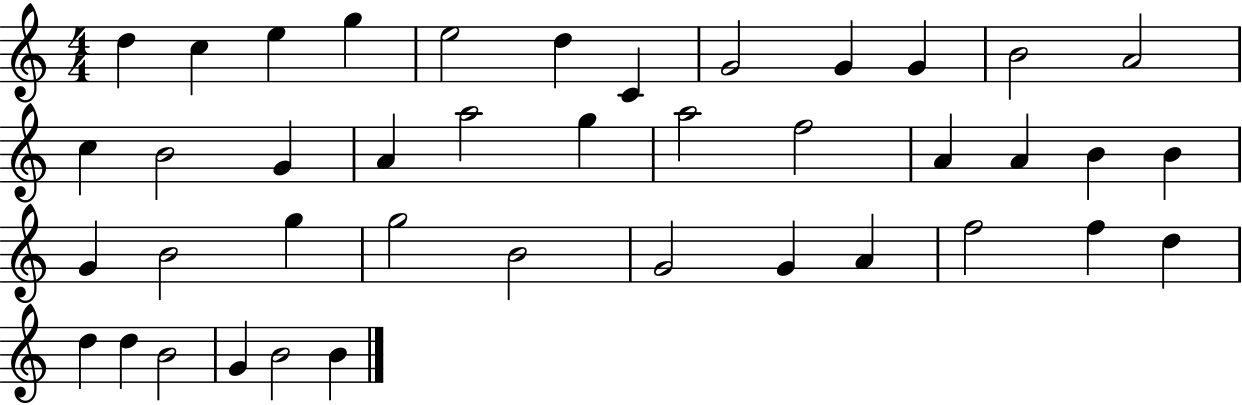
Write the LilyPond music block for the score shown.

{
  \clef treble
  \numericTimeSignature
  \time 4/4
  \key c \major
  d''4 c''4 e''4 g''4 | e''2 d''4 c'4 | g'2 g'4 g'4 | b'2 a'2 | \break c''4 b'2 g'4 | a'4 a''2 g''4 | a''2 f''2 | a'4 a'4 b'4 b'4 | \break g'4 b'2 g''4 | g''2 b'2 | g'2 g'4 a'4 | f''2 f''4 d''4 | \break d''4 d''4 b'2 | g'4 b'2 b'4 | \bar "|."
}